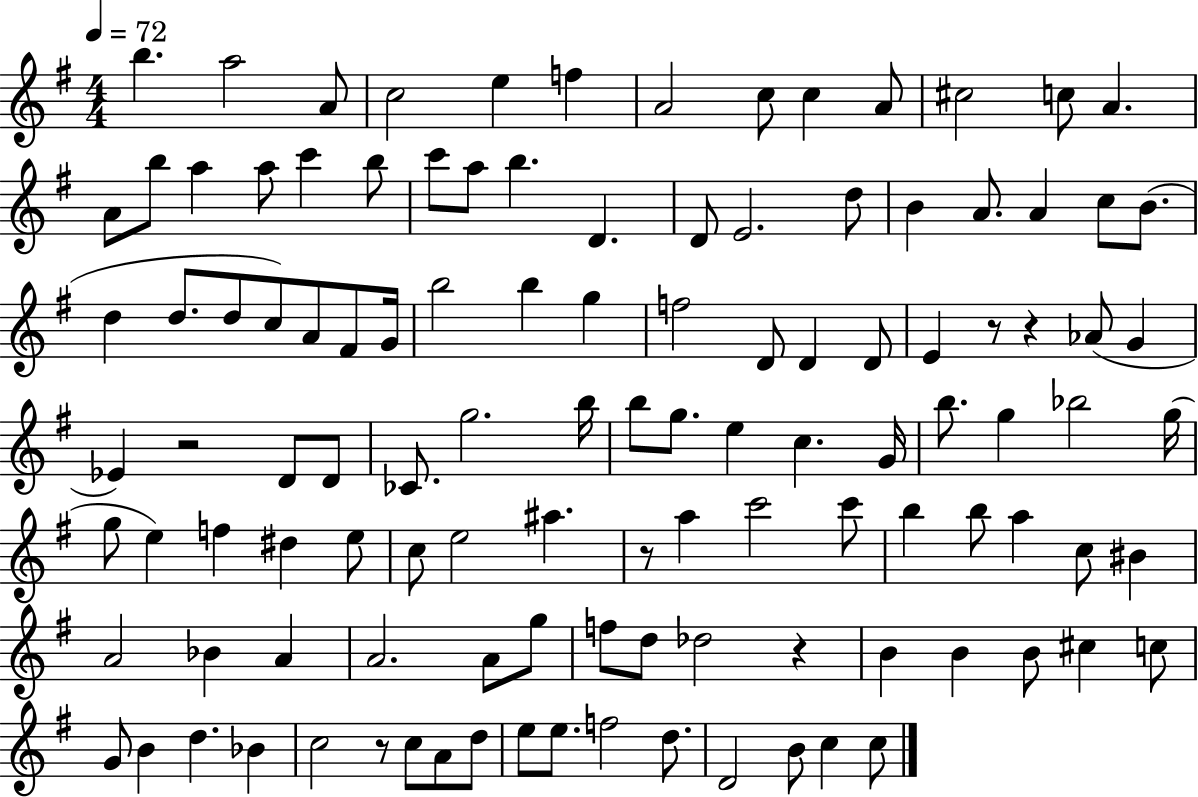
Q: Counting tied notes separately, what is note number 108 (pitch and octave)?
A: C5